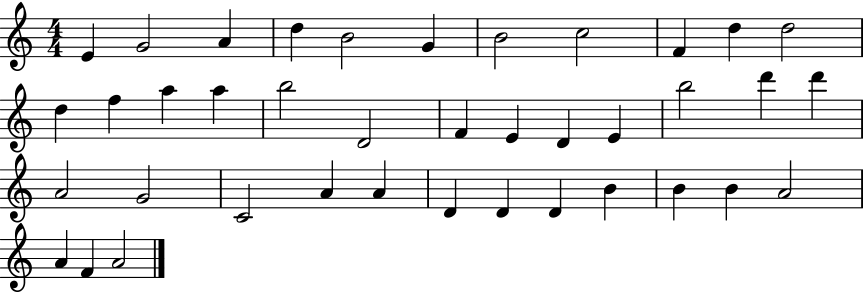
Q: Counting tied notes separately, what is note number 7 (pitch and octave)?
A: B4